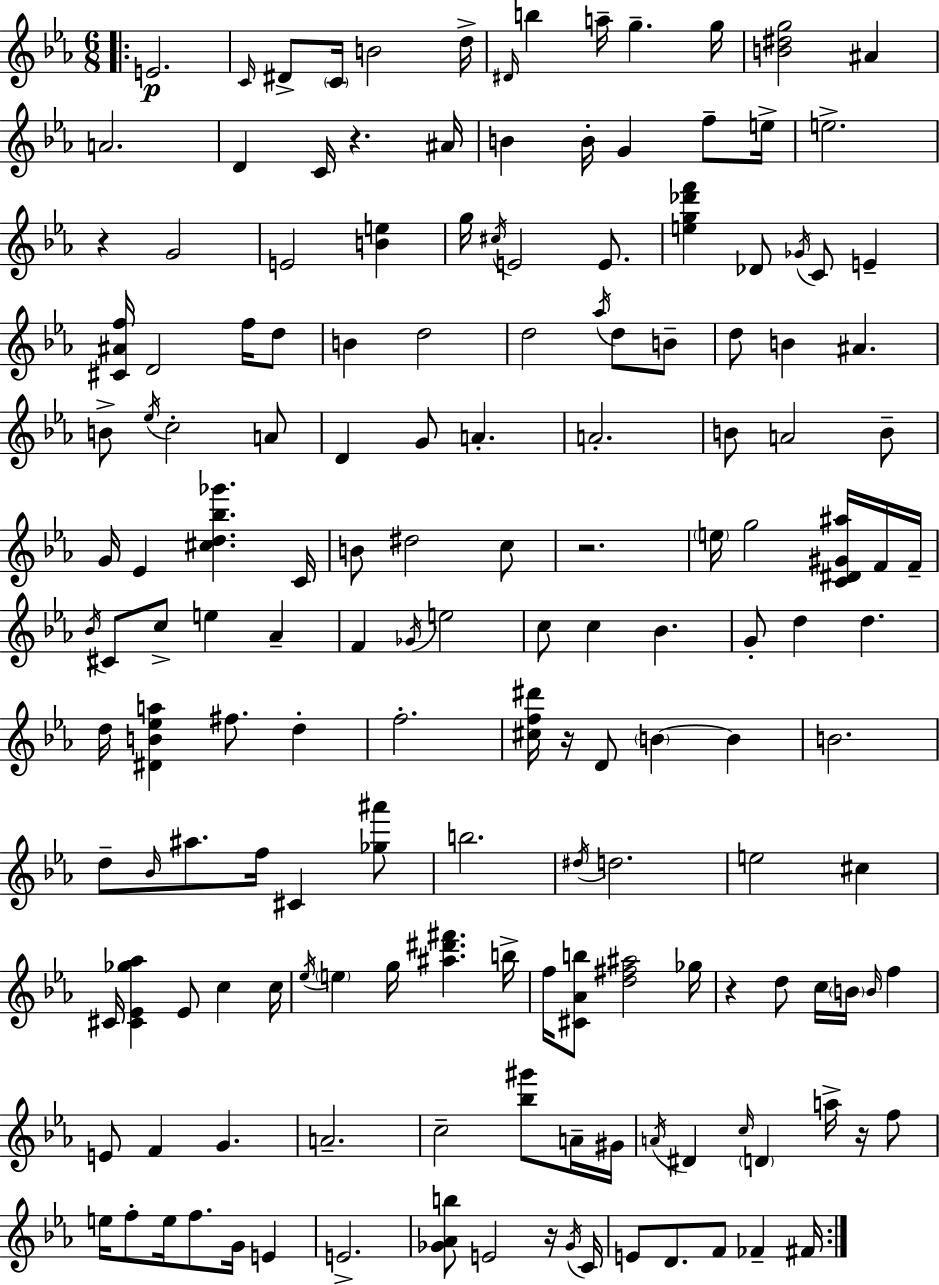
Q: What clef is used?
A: treble